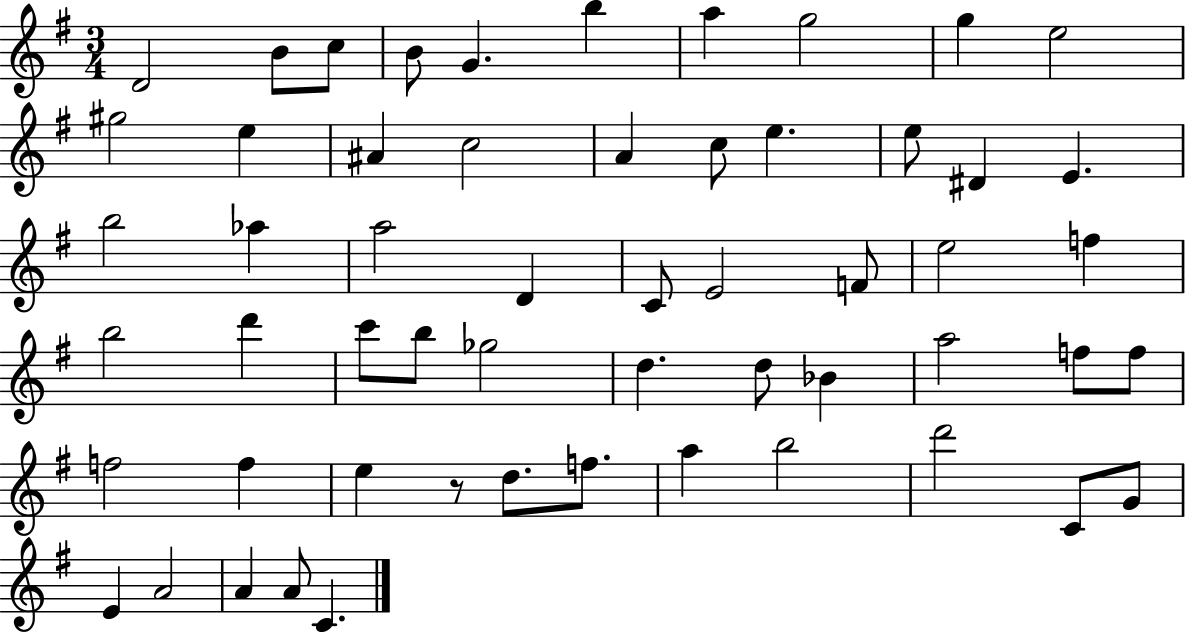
X:1
T:
M:3/4
L:1/8
K:G
D4 B c | B G3 b2 | a2 g4 | g2 e4 |
^g4 e2 | ^A2 c4 | A2 c e3 | e ^D2 E3 |
b4 _a2 | a4 D2 | C E4 =F | e4 =f2 |
b4 d'2 | c' b _g4 | d3 d _B2 | a4 =f =f |
=f4 =f2 | e2 z d3/2 =f3/2 | a2 b4 | d'4 C G |
E2 A4 | A2 A C3 |]